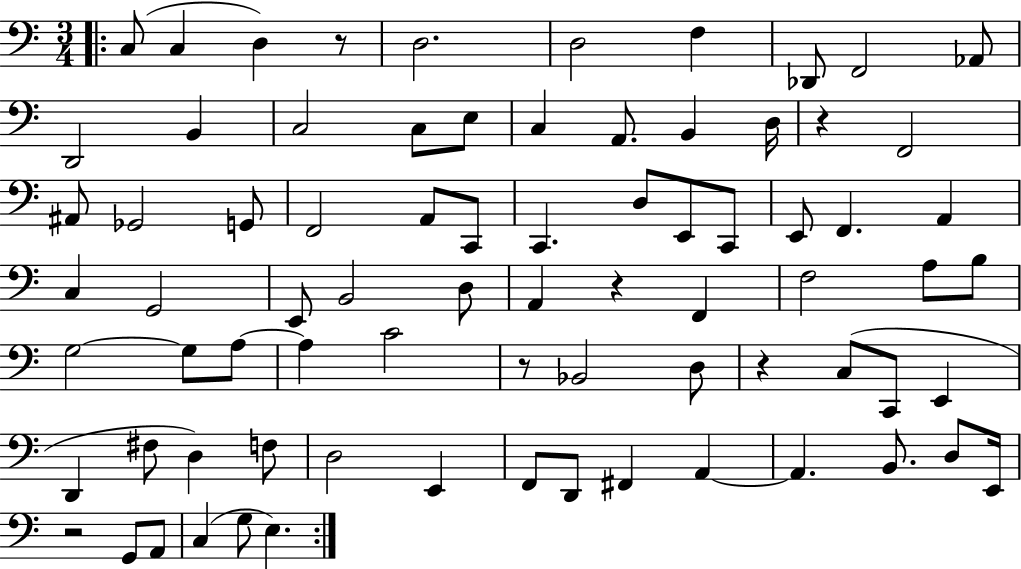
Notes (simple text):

C3/e C3/q D3/q R/e D3/h. D3/h F3/q Db2/e F2/h Ab2/e D2/h B2/q C3/h C3/e E3/e C3/q A2/e. B2/q D3/s R/q F2/h A#2/e Gb2/h G2/e F2/h A2/e C2/e C2/q. D3/e E2/e C2/e E2/e F2/q. A2/q C3/q G2/h E2/e B2/h D3/e A2/q R/q F2/q F3/h A3/e B3/e G3/h G3/e A3/e A3/q C4/h R/e Bb2/h D3/e R/q C3/e C2/e E2/q D2/q F#3/e D3/q F3/e D3/h E2/q F2/e D2/e F#2/q A2/q A2/q. B2/e. D3/e E2/s R/h G2/e A2/e C3/q G3/e E3/q.